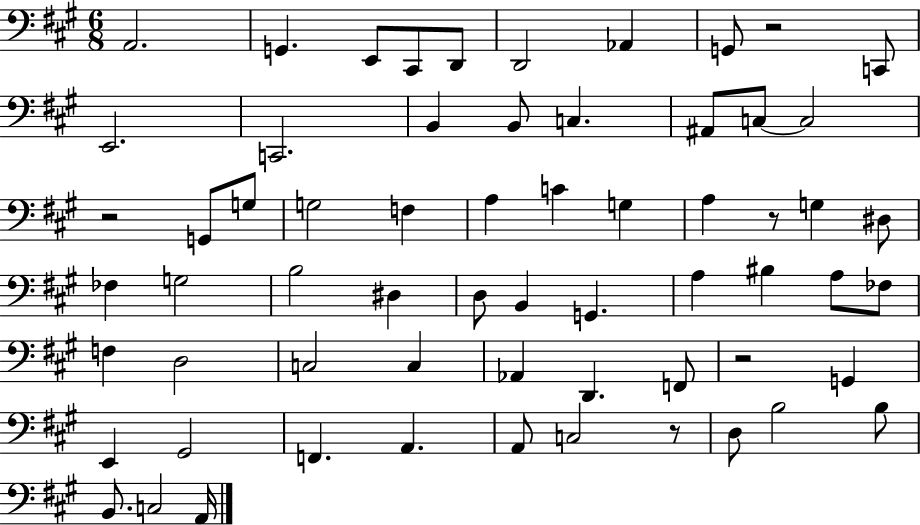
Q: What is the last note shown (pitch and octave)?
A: A2